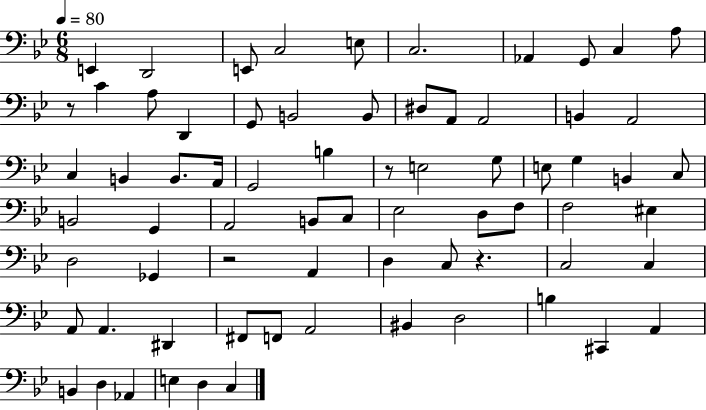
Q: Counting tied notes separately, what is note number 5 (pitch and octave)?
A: E3